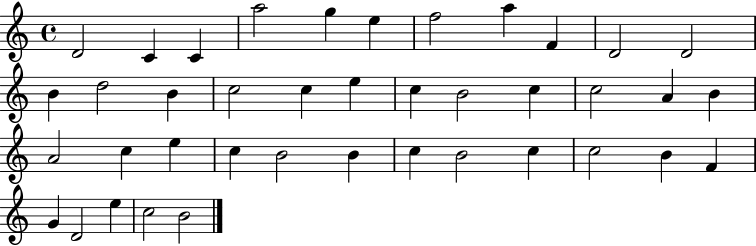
D4/h C4/q C4/q A5/h G5/q E5/q F5/h A5/q F4/q D4/h D4/h B4/q D5/h B4/q C5/h C5/q E5/q C5/q B4/h C5/q C5/h A4/q B4/q A4/h C5/q E5/q C5/q B4/h B4/q C5/q B4/h C5/q C5/h B4/q F4/q G4/q D4/h E5/q C5/h B4/h